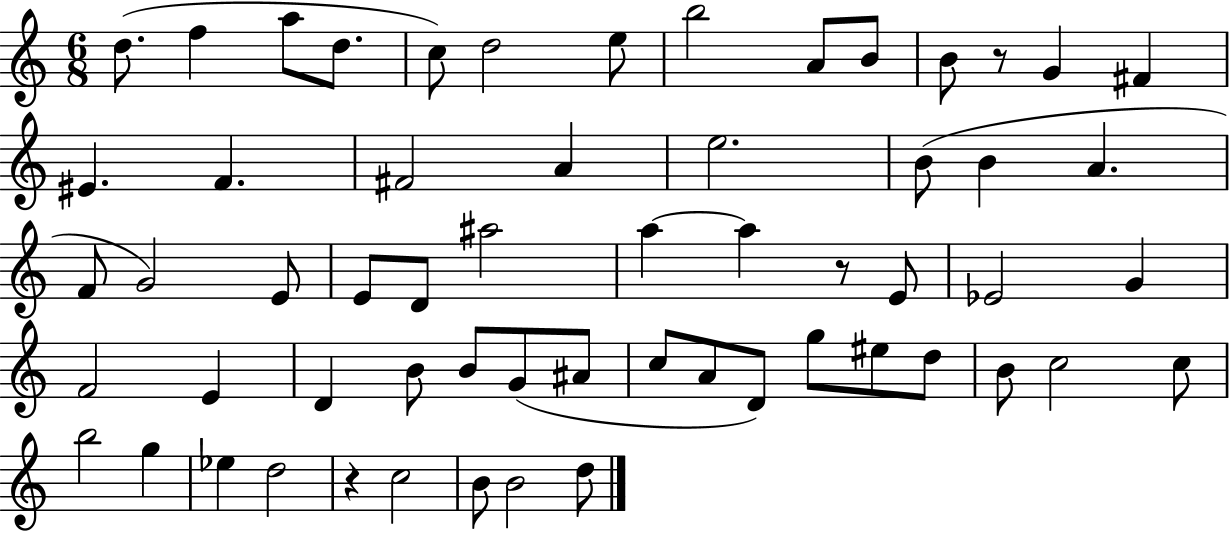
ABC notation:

X:1
T:
M:6/8
L:1/8
K:C
(d3/2 f2 a d3/2 | c) d4 e | b4 A B | B z G2 ^F2 |
^E3 F3 | ^F4 A2 | e6 | (B B2 A3 |
F G4) E | E D ^a4 | a2- a2 z E | _E4 G2 |
F4 E2 | D2 B B (G ^A | c A D) g ^e d | B c4 c |
b4 g2 | _e2 d4 | z2 c4 | B B4 d |]